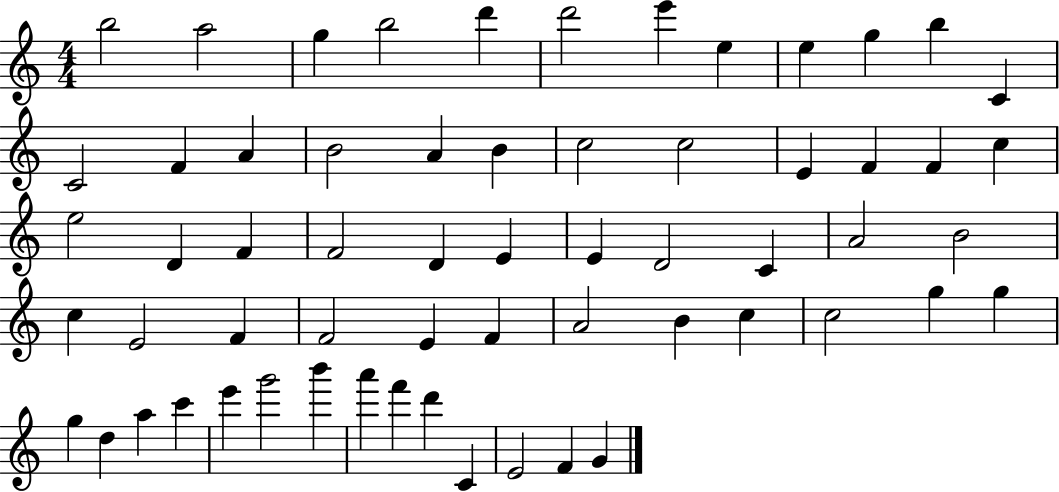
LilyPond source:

{
  \clef treble
  \numericTimeSignature
  \time 4/4
  \key c \major
  b''2 a''2 | g''4 b''2 d'''4 | d'''2 e'''4 e''4 | e''4 g''4 b''4 c'4 | \break c'2 f'4 a'4 | b'2 a'4 b'4 | c''2 c''2 | e'4 f'4 f'4 c''4 | \break e''2 d'4 f'4 | f'2 d'4 e'4 | e'4 d'2 c'4 | a'2 b'2 | \break c''4 e'2 f'4 | f'2 e'4 f'4 | a'2 b'4 c''4 | c''2 g''4 g''4 | \break g''4 d''4 a''4 c'''4 | e'''4 g'''2 b'''4 | a'''4 f'''4 d'''4 c'4 | e'2 f'4 g'4 | \break \bar "|."
}